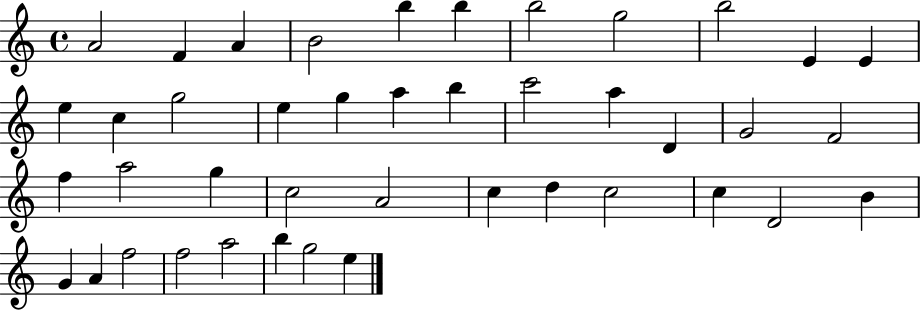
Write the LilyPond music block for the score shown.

{
  \clef treble
  \time 4/4
  \defaultTimeSignature
  \key c \major
  a'2 f'4 a'4 | b'2 b''4 b''4 | b''2 g''2 | b''2 e'4 e'4 | \break e''4 c''4 g''2 | e''4 g''4 a''4 b''4 | c'''2 a''4 d'4 | g'2 f'2 | \break f''4 a''2 g''4 | c''2 a'2 | c''4 d''4 c''2 | c''4 d'2 b'4 | \break g'4 a'4 f''2 | f''2 a''2 | b''4 g''2 e''4 | \bar "|."
}